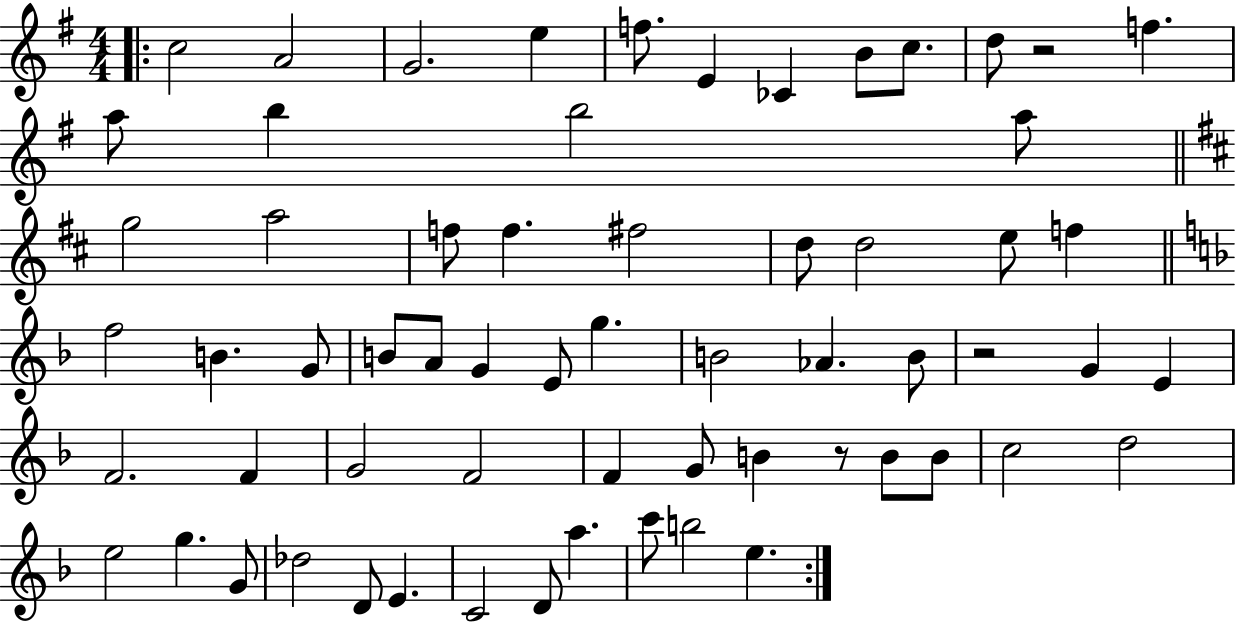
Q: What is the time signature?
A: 4/4